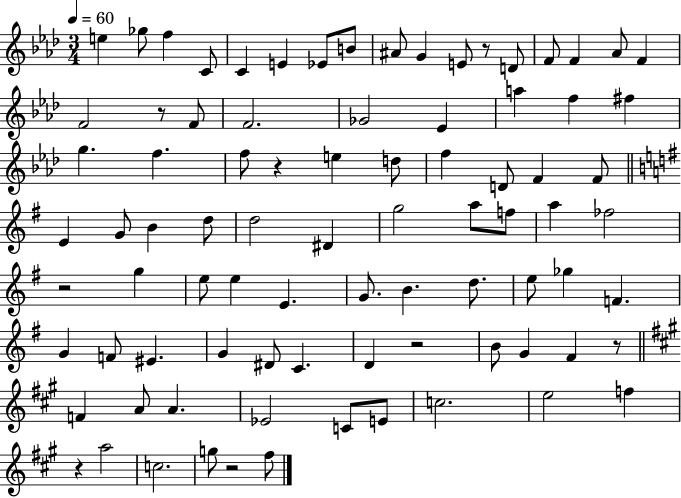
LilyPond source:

{
  \clef treble
  \numericTimeSignature
  \time 3/4
  \key aes \major
  \tempo 4 = 60
  e''4 ges''8 f''4 c'8 | c'4 e'4 ees'8 b'8 | ais'8 g'4 e'8 r8 d'8 | f'8 f'4 aes'8 f'4 | \break f'2 r8 f'8 | f'2. | ges'2 ees'4 | a''4 f''4 fis''4 | \break g''4. f''4. | f''8 r4 e''4 d''8 | f''4 d'8 f'4 f'8 | \bar "||" \break \key e \minor e'4 g'8 b'4 d''8 | d''2 dis'4 | g''2 a''8 f''8 | a''4 fes''2 | \break r2 g''4 | e''8 e''4 e'4. | g'8. b'4. d''8. | e''8 ges''4 f'4. | \break g'4 f'8 eis'4. | g'4 dis'8 c'4. | d'4 r2 | b'8 g'4 fis'4 r8 | \break \bar "||" \break \key a \major f'4 a'8 a'4. | ees'2 c'8 e'8 | c''2. | e''2 f''4 | \break r4 a''2 | c''2. | g''8 r2 fis''8 | \bar "|."
}